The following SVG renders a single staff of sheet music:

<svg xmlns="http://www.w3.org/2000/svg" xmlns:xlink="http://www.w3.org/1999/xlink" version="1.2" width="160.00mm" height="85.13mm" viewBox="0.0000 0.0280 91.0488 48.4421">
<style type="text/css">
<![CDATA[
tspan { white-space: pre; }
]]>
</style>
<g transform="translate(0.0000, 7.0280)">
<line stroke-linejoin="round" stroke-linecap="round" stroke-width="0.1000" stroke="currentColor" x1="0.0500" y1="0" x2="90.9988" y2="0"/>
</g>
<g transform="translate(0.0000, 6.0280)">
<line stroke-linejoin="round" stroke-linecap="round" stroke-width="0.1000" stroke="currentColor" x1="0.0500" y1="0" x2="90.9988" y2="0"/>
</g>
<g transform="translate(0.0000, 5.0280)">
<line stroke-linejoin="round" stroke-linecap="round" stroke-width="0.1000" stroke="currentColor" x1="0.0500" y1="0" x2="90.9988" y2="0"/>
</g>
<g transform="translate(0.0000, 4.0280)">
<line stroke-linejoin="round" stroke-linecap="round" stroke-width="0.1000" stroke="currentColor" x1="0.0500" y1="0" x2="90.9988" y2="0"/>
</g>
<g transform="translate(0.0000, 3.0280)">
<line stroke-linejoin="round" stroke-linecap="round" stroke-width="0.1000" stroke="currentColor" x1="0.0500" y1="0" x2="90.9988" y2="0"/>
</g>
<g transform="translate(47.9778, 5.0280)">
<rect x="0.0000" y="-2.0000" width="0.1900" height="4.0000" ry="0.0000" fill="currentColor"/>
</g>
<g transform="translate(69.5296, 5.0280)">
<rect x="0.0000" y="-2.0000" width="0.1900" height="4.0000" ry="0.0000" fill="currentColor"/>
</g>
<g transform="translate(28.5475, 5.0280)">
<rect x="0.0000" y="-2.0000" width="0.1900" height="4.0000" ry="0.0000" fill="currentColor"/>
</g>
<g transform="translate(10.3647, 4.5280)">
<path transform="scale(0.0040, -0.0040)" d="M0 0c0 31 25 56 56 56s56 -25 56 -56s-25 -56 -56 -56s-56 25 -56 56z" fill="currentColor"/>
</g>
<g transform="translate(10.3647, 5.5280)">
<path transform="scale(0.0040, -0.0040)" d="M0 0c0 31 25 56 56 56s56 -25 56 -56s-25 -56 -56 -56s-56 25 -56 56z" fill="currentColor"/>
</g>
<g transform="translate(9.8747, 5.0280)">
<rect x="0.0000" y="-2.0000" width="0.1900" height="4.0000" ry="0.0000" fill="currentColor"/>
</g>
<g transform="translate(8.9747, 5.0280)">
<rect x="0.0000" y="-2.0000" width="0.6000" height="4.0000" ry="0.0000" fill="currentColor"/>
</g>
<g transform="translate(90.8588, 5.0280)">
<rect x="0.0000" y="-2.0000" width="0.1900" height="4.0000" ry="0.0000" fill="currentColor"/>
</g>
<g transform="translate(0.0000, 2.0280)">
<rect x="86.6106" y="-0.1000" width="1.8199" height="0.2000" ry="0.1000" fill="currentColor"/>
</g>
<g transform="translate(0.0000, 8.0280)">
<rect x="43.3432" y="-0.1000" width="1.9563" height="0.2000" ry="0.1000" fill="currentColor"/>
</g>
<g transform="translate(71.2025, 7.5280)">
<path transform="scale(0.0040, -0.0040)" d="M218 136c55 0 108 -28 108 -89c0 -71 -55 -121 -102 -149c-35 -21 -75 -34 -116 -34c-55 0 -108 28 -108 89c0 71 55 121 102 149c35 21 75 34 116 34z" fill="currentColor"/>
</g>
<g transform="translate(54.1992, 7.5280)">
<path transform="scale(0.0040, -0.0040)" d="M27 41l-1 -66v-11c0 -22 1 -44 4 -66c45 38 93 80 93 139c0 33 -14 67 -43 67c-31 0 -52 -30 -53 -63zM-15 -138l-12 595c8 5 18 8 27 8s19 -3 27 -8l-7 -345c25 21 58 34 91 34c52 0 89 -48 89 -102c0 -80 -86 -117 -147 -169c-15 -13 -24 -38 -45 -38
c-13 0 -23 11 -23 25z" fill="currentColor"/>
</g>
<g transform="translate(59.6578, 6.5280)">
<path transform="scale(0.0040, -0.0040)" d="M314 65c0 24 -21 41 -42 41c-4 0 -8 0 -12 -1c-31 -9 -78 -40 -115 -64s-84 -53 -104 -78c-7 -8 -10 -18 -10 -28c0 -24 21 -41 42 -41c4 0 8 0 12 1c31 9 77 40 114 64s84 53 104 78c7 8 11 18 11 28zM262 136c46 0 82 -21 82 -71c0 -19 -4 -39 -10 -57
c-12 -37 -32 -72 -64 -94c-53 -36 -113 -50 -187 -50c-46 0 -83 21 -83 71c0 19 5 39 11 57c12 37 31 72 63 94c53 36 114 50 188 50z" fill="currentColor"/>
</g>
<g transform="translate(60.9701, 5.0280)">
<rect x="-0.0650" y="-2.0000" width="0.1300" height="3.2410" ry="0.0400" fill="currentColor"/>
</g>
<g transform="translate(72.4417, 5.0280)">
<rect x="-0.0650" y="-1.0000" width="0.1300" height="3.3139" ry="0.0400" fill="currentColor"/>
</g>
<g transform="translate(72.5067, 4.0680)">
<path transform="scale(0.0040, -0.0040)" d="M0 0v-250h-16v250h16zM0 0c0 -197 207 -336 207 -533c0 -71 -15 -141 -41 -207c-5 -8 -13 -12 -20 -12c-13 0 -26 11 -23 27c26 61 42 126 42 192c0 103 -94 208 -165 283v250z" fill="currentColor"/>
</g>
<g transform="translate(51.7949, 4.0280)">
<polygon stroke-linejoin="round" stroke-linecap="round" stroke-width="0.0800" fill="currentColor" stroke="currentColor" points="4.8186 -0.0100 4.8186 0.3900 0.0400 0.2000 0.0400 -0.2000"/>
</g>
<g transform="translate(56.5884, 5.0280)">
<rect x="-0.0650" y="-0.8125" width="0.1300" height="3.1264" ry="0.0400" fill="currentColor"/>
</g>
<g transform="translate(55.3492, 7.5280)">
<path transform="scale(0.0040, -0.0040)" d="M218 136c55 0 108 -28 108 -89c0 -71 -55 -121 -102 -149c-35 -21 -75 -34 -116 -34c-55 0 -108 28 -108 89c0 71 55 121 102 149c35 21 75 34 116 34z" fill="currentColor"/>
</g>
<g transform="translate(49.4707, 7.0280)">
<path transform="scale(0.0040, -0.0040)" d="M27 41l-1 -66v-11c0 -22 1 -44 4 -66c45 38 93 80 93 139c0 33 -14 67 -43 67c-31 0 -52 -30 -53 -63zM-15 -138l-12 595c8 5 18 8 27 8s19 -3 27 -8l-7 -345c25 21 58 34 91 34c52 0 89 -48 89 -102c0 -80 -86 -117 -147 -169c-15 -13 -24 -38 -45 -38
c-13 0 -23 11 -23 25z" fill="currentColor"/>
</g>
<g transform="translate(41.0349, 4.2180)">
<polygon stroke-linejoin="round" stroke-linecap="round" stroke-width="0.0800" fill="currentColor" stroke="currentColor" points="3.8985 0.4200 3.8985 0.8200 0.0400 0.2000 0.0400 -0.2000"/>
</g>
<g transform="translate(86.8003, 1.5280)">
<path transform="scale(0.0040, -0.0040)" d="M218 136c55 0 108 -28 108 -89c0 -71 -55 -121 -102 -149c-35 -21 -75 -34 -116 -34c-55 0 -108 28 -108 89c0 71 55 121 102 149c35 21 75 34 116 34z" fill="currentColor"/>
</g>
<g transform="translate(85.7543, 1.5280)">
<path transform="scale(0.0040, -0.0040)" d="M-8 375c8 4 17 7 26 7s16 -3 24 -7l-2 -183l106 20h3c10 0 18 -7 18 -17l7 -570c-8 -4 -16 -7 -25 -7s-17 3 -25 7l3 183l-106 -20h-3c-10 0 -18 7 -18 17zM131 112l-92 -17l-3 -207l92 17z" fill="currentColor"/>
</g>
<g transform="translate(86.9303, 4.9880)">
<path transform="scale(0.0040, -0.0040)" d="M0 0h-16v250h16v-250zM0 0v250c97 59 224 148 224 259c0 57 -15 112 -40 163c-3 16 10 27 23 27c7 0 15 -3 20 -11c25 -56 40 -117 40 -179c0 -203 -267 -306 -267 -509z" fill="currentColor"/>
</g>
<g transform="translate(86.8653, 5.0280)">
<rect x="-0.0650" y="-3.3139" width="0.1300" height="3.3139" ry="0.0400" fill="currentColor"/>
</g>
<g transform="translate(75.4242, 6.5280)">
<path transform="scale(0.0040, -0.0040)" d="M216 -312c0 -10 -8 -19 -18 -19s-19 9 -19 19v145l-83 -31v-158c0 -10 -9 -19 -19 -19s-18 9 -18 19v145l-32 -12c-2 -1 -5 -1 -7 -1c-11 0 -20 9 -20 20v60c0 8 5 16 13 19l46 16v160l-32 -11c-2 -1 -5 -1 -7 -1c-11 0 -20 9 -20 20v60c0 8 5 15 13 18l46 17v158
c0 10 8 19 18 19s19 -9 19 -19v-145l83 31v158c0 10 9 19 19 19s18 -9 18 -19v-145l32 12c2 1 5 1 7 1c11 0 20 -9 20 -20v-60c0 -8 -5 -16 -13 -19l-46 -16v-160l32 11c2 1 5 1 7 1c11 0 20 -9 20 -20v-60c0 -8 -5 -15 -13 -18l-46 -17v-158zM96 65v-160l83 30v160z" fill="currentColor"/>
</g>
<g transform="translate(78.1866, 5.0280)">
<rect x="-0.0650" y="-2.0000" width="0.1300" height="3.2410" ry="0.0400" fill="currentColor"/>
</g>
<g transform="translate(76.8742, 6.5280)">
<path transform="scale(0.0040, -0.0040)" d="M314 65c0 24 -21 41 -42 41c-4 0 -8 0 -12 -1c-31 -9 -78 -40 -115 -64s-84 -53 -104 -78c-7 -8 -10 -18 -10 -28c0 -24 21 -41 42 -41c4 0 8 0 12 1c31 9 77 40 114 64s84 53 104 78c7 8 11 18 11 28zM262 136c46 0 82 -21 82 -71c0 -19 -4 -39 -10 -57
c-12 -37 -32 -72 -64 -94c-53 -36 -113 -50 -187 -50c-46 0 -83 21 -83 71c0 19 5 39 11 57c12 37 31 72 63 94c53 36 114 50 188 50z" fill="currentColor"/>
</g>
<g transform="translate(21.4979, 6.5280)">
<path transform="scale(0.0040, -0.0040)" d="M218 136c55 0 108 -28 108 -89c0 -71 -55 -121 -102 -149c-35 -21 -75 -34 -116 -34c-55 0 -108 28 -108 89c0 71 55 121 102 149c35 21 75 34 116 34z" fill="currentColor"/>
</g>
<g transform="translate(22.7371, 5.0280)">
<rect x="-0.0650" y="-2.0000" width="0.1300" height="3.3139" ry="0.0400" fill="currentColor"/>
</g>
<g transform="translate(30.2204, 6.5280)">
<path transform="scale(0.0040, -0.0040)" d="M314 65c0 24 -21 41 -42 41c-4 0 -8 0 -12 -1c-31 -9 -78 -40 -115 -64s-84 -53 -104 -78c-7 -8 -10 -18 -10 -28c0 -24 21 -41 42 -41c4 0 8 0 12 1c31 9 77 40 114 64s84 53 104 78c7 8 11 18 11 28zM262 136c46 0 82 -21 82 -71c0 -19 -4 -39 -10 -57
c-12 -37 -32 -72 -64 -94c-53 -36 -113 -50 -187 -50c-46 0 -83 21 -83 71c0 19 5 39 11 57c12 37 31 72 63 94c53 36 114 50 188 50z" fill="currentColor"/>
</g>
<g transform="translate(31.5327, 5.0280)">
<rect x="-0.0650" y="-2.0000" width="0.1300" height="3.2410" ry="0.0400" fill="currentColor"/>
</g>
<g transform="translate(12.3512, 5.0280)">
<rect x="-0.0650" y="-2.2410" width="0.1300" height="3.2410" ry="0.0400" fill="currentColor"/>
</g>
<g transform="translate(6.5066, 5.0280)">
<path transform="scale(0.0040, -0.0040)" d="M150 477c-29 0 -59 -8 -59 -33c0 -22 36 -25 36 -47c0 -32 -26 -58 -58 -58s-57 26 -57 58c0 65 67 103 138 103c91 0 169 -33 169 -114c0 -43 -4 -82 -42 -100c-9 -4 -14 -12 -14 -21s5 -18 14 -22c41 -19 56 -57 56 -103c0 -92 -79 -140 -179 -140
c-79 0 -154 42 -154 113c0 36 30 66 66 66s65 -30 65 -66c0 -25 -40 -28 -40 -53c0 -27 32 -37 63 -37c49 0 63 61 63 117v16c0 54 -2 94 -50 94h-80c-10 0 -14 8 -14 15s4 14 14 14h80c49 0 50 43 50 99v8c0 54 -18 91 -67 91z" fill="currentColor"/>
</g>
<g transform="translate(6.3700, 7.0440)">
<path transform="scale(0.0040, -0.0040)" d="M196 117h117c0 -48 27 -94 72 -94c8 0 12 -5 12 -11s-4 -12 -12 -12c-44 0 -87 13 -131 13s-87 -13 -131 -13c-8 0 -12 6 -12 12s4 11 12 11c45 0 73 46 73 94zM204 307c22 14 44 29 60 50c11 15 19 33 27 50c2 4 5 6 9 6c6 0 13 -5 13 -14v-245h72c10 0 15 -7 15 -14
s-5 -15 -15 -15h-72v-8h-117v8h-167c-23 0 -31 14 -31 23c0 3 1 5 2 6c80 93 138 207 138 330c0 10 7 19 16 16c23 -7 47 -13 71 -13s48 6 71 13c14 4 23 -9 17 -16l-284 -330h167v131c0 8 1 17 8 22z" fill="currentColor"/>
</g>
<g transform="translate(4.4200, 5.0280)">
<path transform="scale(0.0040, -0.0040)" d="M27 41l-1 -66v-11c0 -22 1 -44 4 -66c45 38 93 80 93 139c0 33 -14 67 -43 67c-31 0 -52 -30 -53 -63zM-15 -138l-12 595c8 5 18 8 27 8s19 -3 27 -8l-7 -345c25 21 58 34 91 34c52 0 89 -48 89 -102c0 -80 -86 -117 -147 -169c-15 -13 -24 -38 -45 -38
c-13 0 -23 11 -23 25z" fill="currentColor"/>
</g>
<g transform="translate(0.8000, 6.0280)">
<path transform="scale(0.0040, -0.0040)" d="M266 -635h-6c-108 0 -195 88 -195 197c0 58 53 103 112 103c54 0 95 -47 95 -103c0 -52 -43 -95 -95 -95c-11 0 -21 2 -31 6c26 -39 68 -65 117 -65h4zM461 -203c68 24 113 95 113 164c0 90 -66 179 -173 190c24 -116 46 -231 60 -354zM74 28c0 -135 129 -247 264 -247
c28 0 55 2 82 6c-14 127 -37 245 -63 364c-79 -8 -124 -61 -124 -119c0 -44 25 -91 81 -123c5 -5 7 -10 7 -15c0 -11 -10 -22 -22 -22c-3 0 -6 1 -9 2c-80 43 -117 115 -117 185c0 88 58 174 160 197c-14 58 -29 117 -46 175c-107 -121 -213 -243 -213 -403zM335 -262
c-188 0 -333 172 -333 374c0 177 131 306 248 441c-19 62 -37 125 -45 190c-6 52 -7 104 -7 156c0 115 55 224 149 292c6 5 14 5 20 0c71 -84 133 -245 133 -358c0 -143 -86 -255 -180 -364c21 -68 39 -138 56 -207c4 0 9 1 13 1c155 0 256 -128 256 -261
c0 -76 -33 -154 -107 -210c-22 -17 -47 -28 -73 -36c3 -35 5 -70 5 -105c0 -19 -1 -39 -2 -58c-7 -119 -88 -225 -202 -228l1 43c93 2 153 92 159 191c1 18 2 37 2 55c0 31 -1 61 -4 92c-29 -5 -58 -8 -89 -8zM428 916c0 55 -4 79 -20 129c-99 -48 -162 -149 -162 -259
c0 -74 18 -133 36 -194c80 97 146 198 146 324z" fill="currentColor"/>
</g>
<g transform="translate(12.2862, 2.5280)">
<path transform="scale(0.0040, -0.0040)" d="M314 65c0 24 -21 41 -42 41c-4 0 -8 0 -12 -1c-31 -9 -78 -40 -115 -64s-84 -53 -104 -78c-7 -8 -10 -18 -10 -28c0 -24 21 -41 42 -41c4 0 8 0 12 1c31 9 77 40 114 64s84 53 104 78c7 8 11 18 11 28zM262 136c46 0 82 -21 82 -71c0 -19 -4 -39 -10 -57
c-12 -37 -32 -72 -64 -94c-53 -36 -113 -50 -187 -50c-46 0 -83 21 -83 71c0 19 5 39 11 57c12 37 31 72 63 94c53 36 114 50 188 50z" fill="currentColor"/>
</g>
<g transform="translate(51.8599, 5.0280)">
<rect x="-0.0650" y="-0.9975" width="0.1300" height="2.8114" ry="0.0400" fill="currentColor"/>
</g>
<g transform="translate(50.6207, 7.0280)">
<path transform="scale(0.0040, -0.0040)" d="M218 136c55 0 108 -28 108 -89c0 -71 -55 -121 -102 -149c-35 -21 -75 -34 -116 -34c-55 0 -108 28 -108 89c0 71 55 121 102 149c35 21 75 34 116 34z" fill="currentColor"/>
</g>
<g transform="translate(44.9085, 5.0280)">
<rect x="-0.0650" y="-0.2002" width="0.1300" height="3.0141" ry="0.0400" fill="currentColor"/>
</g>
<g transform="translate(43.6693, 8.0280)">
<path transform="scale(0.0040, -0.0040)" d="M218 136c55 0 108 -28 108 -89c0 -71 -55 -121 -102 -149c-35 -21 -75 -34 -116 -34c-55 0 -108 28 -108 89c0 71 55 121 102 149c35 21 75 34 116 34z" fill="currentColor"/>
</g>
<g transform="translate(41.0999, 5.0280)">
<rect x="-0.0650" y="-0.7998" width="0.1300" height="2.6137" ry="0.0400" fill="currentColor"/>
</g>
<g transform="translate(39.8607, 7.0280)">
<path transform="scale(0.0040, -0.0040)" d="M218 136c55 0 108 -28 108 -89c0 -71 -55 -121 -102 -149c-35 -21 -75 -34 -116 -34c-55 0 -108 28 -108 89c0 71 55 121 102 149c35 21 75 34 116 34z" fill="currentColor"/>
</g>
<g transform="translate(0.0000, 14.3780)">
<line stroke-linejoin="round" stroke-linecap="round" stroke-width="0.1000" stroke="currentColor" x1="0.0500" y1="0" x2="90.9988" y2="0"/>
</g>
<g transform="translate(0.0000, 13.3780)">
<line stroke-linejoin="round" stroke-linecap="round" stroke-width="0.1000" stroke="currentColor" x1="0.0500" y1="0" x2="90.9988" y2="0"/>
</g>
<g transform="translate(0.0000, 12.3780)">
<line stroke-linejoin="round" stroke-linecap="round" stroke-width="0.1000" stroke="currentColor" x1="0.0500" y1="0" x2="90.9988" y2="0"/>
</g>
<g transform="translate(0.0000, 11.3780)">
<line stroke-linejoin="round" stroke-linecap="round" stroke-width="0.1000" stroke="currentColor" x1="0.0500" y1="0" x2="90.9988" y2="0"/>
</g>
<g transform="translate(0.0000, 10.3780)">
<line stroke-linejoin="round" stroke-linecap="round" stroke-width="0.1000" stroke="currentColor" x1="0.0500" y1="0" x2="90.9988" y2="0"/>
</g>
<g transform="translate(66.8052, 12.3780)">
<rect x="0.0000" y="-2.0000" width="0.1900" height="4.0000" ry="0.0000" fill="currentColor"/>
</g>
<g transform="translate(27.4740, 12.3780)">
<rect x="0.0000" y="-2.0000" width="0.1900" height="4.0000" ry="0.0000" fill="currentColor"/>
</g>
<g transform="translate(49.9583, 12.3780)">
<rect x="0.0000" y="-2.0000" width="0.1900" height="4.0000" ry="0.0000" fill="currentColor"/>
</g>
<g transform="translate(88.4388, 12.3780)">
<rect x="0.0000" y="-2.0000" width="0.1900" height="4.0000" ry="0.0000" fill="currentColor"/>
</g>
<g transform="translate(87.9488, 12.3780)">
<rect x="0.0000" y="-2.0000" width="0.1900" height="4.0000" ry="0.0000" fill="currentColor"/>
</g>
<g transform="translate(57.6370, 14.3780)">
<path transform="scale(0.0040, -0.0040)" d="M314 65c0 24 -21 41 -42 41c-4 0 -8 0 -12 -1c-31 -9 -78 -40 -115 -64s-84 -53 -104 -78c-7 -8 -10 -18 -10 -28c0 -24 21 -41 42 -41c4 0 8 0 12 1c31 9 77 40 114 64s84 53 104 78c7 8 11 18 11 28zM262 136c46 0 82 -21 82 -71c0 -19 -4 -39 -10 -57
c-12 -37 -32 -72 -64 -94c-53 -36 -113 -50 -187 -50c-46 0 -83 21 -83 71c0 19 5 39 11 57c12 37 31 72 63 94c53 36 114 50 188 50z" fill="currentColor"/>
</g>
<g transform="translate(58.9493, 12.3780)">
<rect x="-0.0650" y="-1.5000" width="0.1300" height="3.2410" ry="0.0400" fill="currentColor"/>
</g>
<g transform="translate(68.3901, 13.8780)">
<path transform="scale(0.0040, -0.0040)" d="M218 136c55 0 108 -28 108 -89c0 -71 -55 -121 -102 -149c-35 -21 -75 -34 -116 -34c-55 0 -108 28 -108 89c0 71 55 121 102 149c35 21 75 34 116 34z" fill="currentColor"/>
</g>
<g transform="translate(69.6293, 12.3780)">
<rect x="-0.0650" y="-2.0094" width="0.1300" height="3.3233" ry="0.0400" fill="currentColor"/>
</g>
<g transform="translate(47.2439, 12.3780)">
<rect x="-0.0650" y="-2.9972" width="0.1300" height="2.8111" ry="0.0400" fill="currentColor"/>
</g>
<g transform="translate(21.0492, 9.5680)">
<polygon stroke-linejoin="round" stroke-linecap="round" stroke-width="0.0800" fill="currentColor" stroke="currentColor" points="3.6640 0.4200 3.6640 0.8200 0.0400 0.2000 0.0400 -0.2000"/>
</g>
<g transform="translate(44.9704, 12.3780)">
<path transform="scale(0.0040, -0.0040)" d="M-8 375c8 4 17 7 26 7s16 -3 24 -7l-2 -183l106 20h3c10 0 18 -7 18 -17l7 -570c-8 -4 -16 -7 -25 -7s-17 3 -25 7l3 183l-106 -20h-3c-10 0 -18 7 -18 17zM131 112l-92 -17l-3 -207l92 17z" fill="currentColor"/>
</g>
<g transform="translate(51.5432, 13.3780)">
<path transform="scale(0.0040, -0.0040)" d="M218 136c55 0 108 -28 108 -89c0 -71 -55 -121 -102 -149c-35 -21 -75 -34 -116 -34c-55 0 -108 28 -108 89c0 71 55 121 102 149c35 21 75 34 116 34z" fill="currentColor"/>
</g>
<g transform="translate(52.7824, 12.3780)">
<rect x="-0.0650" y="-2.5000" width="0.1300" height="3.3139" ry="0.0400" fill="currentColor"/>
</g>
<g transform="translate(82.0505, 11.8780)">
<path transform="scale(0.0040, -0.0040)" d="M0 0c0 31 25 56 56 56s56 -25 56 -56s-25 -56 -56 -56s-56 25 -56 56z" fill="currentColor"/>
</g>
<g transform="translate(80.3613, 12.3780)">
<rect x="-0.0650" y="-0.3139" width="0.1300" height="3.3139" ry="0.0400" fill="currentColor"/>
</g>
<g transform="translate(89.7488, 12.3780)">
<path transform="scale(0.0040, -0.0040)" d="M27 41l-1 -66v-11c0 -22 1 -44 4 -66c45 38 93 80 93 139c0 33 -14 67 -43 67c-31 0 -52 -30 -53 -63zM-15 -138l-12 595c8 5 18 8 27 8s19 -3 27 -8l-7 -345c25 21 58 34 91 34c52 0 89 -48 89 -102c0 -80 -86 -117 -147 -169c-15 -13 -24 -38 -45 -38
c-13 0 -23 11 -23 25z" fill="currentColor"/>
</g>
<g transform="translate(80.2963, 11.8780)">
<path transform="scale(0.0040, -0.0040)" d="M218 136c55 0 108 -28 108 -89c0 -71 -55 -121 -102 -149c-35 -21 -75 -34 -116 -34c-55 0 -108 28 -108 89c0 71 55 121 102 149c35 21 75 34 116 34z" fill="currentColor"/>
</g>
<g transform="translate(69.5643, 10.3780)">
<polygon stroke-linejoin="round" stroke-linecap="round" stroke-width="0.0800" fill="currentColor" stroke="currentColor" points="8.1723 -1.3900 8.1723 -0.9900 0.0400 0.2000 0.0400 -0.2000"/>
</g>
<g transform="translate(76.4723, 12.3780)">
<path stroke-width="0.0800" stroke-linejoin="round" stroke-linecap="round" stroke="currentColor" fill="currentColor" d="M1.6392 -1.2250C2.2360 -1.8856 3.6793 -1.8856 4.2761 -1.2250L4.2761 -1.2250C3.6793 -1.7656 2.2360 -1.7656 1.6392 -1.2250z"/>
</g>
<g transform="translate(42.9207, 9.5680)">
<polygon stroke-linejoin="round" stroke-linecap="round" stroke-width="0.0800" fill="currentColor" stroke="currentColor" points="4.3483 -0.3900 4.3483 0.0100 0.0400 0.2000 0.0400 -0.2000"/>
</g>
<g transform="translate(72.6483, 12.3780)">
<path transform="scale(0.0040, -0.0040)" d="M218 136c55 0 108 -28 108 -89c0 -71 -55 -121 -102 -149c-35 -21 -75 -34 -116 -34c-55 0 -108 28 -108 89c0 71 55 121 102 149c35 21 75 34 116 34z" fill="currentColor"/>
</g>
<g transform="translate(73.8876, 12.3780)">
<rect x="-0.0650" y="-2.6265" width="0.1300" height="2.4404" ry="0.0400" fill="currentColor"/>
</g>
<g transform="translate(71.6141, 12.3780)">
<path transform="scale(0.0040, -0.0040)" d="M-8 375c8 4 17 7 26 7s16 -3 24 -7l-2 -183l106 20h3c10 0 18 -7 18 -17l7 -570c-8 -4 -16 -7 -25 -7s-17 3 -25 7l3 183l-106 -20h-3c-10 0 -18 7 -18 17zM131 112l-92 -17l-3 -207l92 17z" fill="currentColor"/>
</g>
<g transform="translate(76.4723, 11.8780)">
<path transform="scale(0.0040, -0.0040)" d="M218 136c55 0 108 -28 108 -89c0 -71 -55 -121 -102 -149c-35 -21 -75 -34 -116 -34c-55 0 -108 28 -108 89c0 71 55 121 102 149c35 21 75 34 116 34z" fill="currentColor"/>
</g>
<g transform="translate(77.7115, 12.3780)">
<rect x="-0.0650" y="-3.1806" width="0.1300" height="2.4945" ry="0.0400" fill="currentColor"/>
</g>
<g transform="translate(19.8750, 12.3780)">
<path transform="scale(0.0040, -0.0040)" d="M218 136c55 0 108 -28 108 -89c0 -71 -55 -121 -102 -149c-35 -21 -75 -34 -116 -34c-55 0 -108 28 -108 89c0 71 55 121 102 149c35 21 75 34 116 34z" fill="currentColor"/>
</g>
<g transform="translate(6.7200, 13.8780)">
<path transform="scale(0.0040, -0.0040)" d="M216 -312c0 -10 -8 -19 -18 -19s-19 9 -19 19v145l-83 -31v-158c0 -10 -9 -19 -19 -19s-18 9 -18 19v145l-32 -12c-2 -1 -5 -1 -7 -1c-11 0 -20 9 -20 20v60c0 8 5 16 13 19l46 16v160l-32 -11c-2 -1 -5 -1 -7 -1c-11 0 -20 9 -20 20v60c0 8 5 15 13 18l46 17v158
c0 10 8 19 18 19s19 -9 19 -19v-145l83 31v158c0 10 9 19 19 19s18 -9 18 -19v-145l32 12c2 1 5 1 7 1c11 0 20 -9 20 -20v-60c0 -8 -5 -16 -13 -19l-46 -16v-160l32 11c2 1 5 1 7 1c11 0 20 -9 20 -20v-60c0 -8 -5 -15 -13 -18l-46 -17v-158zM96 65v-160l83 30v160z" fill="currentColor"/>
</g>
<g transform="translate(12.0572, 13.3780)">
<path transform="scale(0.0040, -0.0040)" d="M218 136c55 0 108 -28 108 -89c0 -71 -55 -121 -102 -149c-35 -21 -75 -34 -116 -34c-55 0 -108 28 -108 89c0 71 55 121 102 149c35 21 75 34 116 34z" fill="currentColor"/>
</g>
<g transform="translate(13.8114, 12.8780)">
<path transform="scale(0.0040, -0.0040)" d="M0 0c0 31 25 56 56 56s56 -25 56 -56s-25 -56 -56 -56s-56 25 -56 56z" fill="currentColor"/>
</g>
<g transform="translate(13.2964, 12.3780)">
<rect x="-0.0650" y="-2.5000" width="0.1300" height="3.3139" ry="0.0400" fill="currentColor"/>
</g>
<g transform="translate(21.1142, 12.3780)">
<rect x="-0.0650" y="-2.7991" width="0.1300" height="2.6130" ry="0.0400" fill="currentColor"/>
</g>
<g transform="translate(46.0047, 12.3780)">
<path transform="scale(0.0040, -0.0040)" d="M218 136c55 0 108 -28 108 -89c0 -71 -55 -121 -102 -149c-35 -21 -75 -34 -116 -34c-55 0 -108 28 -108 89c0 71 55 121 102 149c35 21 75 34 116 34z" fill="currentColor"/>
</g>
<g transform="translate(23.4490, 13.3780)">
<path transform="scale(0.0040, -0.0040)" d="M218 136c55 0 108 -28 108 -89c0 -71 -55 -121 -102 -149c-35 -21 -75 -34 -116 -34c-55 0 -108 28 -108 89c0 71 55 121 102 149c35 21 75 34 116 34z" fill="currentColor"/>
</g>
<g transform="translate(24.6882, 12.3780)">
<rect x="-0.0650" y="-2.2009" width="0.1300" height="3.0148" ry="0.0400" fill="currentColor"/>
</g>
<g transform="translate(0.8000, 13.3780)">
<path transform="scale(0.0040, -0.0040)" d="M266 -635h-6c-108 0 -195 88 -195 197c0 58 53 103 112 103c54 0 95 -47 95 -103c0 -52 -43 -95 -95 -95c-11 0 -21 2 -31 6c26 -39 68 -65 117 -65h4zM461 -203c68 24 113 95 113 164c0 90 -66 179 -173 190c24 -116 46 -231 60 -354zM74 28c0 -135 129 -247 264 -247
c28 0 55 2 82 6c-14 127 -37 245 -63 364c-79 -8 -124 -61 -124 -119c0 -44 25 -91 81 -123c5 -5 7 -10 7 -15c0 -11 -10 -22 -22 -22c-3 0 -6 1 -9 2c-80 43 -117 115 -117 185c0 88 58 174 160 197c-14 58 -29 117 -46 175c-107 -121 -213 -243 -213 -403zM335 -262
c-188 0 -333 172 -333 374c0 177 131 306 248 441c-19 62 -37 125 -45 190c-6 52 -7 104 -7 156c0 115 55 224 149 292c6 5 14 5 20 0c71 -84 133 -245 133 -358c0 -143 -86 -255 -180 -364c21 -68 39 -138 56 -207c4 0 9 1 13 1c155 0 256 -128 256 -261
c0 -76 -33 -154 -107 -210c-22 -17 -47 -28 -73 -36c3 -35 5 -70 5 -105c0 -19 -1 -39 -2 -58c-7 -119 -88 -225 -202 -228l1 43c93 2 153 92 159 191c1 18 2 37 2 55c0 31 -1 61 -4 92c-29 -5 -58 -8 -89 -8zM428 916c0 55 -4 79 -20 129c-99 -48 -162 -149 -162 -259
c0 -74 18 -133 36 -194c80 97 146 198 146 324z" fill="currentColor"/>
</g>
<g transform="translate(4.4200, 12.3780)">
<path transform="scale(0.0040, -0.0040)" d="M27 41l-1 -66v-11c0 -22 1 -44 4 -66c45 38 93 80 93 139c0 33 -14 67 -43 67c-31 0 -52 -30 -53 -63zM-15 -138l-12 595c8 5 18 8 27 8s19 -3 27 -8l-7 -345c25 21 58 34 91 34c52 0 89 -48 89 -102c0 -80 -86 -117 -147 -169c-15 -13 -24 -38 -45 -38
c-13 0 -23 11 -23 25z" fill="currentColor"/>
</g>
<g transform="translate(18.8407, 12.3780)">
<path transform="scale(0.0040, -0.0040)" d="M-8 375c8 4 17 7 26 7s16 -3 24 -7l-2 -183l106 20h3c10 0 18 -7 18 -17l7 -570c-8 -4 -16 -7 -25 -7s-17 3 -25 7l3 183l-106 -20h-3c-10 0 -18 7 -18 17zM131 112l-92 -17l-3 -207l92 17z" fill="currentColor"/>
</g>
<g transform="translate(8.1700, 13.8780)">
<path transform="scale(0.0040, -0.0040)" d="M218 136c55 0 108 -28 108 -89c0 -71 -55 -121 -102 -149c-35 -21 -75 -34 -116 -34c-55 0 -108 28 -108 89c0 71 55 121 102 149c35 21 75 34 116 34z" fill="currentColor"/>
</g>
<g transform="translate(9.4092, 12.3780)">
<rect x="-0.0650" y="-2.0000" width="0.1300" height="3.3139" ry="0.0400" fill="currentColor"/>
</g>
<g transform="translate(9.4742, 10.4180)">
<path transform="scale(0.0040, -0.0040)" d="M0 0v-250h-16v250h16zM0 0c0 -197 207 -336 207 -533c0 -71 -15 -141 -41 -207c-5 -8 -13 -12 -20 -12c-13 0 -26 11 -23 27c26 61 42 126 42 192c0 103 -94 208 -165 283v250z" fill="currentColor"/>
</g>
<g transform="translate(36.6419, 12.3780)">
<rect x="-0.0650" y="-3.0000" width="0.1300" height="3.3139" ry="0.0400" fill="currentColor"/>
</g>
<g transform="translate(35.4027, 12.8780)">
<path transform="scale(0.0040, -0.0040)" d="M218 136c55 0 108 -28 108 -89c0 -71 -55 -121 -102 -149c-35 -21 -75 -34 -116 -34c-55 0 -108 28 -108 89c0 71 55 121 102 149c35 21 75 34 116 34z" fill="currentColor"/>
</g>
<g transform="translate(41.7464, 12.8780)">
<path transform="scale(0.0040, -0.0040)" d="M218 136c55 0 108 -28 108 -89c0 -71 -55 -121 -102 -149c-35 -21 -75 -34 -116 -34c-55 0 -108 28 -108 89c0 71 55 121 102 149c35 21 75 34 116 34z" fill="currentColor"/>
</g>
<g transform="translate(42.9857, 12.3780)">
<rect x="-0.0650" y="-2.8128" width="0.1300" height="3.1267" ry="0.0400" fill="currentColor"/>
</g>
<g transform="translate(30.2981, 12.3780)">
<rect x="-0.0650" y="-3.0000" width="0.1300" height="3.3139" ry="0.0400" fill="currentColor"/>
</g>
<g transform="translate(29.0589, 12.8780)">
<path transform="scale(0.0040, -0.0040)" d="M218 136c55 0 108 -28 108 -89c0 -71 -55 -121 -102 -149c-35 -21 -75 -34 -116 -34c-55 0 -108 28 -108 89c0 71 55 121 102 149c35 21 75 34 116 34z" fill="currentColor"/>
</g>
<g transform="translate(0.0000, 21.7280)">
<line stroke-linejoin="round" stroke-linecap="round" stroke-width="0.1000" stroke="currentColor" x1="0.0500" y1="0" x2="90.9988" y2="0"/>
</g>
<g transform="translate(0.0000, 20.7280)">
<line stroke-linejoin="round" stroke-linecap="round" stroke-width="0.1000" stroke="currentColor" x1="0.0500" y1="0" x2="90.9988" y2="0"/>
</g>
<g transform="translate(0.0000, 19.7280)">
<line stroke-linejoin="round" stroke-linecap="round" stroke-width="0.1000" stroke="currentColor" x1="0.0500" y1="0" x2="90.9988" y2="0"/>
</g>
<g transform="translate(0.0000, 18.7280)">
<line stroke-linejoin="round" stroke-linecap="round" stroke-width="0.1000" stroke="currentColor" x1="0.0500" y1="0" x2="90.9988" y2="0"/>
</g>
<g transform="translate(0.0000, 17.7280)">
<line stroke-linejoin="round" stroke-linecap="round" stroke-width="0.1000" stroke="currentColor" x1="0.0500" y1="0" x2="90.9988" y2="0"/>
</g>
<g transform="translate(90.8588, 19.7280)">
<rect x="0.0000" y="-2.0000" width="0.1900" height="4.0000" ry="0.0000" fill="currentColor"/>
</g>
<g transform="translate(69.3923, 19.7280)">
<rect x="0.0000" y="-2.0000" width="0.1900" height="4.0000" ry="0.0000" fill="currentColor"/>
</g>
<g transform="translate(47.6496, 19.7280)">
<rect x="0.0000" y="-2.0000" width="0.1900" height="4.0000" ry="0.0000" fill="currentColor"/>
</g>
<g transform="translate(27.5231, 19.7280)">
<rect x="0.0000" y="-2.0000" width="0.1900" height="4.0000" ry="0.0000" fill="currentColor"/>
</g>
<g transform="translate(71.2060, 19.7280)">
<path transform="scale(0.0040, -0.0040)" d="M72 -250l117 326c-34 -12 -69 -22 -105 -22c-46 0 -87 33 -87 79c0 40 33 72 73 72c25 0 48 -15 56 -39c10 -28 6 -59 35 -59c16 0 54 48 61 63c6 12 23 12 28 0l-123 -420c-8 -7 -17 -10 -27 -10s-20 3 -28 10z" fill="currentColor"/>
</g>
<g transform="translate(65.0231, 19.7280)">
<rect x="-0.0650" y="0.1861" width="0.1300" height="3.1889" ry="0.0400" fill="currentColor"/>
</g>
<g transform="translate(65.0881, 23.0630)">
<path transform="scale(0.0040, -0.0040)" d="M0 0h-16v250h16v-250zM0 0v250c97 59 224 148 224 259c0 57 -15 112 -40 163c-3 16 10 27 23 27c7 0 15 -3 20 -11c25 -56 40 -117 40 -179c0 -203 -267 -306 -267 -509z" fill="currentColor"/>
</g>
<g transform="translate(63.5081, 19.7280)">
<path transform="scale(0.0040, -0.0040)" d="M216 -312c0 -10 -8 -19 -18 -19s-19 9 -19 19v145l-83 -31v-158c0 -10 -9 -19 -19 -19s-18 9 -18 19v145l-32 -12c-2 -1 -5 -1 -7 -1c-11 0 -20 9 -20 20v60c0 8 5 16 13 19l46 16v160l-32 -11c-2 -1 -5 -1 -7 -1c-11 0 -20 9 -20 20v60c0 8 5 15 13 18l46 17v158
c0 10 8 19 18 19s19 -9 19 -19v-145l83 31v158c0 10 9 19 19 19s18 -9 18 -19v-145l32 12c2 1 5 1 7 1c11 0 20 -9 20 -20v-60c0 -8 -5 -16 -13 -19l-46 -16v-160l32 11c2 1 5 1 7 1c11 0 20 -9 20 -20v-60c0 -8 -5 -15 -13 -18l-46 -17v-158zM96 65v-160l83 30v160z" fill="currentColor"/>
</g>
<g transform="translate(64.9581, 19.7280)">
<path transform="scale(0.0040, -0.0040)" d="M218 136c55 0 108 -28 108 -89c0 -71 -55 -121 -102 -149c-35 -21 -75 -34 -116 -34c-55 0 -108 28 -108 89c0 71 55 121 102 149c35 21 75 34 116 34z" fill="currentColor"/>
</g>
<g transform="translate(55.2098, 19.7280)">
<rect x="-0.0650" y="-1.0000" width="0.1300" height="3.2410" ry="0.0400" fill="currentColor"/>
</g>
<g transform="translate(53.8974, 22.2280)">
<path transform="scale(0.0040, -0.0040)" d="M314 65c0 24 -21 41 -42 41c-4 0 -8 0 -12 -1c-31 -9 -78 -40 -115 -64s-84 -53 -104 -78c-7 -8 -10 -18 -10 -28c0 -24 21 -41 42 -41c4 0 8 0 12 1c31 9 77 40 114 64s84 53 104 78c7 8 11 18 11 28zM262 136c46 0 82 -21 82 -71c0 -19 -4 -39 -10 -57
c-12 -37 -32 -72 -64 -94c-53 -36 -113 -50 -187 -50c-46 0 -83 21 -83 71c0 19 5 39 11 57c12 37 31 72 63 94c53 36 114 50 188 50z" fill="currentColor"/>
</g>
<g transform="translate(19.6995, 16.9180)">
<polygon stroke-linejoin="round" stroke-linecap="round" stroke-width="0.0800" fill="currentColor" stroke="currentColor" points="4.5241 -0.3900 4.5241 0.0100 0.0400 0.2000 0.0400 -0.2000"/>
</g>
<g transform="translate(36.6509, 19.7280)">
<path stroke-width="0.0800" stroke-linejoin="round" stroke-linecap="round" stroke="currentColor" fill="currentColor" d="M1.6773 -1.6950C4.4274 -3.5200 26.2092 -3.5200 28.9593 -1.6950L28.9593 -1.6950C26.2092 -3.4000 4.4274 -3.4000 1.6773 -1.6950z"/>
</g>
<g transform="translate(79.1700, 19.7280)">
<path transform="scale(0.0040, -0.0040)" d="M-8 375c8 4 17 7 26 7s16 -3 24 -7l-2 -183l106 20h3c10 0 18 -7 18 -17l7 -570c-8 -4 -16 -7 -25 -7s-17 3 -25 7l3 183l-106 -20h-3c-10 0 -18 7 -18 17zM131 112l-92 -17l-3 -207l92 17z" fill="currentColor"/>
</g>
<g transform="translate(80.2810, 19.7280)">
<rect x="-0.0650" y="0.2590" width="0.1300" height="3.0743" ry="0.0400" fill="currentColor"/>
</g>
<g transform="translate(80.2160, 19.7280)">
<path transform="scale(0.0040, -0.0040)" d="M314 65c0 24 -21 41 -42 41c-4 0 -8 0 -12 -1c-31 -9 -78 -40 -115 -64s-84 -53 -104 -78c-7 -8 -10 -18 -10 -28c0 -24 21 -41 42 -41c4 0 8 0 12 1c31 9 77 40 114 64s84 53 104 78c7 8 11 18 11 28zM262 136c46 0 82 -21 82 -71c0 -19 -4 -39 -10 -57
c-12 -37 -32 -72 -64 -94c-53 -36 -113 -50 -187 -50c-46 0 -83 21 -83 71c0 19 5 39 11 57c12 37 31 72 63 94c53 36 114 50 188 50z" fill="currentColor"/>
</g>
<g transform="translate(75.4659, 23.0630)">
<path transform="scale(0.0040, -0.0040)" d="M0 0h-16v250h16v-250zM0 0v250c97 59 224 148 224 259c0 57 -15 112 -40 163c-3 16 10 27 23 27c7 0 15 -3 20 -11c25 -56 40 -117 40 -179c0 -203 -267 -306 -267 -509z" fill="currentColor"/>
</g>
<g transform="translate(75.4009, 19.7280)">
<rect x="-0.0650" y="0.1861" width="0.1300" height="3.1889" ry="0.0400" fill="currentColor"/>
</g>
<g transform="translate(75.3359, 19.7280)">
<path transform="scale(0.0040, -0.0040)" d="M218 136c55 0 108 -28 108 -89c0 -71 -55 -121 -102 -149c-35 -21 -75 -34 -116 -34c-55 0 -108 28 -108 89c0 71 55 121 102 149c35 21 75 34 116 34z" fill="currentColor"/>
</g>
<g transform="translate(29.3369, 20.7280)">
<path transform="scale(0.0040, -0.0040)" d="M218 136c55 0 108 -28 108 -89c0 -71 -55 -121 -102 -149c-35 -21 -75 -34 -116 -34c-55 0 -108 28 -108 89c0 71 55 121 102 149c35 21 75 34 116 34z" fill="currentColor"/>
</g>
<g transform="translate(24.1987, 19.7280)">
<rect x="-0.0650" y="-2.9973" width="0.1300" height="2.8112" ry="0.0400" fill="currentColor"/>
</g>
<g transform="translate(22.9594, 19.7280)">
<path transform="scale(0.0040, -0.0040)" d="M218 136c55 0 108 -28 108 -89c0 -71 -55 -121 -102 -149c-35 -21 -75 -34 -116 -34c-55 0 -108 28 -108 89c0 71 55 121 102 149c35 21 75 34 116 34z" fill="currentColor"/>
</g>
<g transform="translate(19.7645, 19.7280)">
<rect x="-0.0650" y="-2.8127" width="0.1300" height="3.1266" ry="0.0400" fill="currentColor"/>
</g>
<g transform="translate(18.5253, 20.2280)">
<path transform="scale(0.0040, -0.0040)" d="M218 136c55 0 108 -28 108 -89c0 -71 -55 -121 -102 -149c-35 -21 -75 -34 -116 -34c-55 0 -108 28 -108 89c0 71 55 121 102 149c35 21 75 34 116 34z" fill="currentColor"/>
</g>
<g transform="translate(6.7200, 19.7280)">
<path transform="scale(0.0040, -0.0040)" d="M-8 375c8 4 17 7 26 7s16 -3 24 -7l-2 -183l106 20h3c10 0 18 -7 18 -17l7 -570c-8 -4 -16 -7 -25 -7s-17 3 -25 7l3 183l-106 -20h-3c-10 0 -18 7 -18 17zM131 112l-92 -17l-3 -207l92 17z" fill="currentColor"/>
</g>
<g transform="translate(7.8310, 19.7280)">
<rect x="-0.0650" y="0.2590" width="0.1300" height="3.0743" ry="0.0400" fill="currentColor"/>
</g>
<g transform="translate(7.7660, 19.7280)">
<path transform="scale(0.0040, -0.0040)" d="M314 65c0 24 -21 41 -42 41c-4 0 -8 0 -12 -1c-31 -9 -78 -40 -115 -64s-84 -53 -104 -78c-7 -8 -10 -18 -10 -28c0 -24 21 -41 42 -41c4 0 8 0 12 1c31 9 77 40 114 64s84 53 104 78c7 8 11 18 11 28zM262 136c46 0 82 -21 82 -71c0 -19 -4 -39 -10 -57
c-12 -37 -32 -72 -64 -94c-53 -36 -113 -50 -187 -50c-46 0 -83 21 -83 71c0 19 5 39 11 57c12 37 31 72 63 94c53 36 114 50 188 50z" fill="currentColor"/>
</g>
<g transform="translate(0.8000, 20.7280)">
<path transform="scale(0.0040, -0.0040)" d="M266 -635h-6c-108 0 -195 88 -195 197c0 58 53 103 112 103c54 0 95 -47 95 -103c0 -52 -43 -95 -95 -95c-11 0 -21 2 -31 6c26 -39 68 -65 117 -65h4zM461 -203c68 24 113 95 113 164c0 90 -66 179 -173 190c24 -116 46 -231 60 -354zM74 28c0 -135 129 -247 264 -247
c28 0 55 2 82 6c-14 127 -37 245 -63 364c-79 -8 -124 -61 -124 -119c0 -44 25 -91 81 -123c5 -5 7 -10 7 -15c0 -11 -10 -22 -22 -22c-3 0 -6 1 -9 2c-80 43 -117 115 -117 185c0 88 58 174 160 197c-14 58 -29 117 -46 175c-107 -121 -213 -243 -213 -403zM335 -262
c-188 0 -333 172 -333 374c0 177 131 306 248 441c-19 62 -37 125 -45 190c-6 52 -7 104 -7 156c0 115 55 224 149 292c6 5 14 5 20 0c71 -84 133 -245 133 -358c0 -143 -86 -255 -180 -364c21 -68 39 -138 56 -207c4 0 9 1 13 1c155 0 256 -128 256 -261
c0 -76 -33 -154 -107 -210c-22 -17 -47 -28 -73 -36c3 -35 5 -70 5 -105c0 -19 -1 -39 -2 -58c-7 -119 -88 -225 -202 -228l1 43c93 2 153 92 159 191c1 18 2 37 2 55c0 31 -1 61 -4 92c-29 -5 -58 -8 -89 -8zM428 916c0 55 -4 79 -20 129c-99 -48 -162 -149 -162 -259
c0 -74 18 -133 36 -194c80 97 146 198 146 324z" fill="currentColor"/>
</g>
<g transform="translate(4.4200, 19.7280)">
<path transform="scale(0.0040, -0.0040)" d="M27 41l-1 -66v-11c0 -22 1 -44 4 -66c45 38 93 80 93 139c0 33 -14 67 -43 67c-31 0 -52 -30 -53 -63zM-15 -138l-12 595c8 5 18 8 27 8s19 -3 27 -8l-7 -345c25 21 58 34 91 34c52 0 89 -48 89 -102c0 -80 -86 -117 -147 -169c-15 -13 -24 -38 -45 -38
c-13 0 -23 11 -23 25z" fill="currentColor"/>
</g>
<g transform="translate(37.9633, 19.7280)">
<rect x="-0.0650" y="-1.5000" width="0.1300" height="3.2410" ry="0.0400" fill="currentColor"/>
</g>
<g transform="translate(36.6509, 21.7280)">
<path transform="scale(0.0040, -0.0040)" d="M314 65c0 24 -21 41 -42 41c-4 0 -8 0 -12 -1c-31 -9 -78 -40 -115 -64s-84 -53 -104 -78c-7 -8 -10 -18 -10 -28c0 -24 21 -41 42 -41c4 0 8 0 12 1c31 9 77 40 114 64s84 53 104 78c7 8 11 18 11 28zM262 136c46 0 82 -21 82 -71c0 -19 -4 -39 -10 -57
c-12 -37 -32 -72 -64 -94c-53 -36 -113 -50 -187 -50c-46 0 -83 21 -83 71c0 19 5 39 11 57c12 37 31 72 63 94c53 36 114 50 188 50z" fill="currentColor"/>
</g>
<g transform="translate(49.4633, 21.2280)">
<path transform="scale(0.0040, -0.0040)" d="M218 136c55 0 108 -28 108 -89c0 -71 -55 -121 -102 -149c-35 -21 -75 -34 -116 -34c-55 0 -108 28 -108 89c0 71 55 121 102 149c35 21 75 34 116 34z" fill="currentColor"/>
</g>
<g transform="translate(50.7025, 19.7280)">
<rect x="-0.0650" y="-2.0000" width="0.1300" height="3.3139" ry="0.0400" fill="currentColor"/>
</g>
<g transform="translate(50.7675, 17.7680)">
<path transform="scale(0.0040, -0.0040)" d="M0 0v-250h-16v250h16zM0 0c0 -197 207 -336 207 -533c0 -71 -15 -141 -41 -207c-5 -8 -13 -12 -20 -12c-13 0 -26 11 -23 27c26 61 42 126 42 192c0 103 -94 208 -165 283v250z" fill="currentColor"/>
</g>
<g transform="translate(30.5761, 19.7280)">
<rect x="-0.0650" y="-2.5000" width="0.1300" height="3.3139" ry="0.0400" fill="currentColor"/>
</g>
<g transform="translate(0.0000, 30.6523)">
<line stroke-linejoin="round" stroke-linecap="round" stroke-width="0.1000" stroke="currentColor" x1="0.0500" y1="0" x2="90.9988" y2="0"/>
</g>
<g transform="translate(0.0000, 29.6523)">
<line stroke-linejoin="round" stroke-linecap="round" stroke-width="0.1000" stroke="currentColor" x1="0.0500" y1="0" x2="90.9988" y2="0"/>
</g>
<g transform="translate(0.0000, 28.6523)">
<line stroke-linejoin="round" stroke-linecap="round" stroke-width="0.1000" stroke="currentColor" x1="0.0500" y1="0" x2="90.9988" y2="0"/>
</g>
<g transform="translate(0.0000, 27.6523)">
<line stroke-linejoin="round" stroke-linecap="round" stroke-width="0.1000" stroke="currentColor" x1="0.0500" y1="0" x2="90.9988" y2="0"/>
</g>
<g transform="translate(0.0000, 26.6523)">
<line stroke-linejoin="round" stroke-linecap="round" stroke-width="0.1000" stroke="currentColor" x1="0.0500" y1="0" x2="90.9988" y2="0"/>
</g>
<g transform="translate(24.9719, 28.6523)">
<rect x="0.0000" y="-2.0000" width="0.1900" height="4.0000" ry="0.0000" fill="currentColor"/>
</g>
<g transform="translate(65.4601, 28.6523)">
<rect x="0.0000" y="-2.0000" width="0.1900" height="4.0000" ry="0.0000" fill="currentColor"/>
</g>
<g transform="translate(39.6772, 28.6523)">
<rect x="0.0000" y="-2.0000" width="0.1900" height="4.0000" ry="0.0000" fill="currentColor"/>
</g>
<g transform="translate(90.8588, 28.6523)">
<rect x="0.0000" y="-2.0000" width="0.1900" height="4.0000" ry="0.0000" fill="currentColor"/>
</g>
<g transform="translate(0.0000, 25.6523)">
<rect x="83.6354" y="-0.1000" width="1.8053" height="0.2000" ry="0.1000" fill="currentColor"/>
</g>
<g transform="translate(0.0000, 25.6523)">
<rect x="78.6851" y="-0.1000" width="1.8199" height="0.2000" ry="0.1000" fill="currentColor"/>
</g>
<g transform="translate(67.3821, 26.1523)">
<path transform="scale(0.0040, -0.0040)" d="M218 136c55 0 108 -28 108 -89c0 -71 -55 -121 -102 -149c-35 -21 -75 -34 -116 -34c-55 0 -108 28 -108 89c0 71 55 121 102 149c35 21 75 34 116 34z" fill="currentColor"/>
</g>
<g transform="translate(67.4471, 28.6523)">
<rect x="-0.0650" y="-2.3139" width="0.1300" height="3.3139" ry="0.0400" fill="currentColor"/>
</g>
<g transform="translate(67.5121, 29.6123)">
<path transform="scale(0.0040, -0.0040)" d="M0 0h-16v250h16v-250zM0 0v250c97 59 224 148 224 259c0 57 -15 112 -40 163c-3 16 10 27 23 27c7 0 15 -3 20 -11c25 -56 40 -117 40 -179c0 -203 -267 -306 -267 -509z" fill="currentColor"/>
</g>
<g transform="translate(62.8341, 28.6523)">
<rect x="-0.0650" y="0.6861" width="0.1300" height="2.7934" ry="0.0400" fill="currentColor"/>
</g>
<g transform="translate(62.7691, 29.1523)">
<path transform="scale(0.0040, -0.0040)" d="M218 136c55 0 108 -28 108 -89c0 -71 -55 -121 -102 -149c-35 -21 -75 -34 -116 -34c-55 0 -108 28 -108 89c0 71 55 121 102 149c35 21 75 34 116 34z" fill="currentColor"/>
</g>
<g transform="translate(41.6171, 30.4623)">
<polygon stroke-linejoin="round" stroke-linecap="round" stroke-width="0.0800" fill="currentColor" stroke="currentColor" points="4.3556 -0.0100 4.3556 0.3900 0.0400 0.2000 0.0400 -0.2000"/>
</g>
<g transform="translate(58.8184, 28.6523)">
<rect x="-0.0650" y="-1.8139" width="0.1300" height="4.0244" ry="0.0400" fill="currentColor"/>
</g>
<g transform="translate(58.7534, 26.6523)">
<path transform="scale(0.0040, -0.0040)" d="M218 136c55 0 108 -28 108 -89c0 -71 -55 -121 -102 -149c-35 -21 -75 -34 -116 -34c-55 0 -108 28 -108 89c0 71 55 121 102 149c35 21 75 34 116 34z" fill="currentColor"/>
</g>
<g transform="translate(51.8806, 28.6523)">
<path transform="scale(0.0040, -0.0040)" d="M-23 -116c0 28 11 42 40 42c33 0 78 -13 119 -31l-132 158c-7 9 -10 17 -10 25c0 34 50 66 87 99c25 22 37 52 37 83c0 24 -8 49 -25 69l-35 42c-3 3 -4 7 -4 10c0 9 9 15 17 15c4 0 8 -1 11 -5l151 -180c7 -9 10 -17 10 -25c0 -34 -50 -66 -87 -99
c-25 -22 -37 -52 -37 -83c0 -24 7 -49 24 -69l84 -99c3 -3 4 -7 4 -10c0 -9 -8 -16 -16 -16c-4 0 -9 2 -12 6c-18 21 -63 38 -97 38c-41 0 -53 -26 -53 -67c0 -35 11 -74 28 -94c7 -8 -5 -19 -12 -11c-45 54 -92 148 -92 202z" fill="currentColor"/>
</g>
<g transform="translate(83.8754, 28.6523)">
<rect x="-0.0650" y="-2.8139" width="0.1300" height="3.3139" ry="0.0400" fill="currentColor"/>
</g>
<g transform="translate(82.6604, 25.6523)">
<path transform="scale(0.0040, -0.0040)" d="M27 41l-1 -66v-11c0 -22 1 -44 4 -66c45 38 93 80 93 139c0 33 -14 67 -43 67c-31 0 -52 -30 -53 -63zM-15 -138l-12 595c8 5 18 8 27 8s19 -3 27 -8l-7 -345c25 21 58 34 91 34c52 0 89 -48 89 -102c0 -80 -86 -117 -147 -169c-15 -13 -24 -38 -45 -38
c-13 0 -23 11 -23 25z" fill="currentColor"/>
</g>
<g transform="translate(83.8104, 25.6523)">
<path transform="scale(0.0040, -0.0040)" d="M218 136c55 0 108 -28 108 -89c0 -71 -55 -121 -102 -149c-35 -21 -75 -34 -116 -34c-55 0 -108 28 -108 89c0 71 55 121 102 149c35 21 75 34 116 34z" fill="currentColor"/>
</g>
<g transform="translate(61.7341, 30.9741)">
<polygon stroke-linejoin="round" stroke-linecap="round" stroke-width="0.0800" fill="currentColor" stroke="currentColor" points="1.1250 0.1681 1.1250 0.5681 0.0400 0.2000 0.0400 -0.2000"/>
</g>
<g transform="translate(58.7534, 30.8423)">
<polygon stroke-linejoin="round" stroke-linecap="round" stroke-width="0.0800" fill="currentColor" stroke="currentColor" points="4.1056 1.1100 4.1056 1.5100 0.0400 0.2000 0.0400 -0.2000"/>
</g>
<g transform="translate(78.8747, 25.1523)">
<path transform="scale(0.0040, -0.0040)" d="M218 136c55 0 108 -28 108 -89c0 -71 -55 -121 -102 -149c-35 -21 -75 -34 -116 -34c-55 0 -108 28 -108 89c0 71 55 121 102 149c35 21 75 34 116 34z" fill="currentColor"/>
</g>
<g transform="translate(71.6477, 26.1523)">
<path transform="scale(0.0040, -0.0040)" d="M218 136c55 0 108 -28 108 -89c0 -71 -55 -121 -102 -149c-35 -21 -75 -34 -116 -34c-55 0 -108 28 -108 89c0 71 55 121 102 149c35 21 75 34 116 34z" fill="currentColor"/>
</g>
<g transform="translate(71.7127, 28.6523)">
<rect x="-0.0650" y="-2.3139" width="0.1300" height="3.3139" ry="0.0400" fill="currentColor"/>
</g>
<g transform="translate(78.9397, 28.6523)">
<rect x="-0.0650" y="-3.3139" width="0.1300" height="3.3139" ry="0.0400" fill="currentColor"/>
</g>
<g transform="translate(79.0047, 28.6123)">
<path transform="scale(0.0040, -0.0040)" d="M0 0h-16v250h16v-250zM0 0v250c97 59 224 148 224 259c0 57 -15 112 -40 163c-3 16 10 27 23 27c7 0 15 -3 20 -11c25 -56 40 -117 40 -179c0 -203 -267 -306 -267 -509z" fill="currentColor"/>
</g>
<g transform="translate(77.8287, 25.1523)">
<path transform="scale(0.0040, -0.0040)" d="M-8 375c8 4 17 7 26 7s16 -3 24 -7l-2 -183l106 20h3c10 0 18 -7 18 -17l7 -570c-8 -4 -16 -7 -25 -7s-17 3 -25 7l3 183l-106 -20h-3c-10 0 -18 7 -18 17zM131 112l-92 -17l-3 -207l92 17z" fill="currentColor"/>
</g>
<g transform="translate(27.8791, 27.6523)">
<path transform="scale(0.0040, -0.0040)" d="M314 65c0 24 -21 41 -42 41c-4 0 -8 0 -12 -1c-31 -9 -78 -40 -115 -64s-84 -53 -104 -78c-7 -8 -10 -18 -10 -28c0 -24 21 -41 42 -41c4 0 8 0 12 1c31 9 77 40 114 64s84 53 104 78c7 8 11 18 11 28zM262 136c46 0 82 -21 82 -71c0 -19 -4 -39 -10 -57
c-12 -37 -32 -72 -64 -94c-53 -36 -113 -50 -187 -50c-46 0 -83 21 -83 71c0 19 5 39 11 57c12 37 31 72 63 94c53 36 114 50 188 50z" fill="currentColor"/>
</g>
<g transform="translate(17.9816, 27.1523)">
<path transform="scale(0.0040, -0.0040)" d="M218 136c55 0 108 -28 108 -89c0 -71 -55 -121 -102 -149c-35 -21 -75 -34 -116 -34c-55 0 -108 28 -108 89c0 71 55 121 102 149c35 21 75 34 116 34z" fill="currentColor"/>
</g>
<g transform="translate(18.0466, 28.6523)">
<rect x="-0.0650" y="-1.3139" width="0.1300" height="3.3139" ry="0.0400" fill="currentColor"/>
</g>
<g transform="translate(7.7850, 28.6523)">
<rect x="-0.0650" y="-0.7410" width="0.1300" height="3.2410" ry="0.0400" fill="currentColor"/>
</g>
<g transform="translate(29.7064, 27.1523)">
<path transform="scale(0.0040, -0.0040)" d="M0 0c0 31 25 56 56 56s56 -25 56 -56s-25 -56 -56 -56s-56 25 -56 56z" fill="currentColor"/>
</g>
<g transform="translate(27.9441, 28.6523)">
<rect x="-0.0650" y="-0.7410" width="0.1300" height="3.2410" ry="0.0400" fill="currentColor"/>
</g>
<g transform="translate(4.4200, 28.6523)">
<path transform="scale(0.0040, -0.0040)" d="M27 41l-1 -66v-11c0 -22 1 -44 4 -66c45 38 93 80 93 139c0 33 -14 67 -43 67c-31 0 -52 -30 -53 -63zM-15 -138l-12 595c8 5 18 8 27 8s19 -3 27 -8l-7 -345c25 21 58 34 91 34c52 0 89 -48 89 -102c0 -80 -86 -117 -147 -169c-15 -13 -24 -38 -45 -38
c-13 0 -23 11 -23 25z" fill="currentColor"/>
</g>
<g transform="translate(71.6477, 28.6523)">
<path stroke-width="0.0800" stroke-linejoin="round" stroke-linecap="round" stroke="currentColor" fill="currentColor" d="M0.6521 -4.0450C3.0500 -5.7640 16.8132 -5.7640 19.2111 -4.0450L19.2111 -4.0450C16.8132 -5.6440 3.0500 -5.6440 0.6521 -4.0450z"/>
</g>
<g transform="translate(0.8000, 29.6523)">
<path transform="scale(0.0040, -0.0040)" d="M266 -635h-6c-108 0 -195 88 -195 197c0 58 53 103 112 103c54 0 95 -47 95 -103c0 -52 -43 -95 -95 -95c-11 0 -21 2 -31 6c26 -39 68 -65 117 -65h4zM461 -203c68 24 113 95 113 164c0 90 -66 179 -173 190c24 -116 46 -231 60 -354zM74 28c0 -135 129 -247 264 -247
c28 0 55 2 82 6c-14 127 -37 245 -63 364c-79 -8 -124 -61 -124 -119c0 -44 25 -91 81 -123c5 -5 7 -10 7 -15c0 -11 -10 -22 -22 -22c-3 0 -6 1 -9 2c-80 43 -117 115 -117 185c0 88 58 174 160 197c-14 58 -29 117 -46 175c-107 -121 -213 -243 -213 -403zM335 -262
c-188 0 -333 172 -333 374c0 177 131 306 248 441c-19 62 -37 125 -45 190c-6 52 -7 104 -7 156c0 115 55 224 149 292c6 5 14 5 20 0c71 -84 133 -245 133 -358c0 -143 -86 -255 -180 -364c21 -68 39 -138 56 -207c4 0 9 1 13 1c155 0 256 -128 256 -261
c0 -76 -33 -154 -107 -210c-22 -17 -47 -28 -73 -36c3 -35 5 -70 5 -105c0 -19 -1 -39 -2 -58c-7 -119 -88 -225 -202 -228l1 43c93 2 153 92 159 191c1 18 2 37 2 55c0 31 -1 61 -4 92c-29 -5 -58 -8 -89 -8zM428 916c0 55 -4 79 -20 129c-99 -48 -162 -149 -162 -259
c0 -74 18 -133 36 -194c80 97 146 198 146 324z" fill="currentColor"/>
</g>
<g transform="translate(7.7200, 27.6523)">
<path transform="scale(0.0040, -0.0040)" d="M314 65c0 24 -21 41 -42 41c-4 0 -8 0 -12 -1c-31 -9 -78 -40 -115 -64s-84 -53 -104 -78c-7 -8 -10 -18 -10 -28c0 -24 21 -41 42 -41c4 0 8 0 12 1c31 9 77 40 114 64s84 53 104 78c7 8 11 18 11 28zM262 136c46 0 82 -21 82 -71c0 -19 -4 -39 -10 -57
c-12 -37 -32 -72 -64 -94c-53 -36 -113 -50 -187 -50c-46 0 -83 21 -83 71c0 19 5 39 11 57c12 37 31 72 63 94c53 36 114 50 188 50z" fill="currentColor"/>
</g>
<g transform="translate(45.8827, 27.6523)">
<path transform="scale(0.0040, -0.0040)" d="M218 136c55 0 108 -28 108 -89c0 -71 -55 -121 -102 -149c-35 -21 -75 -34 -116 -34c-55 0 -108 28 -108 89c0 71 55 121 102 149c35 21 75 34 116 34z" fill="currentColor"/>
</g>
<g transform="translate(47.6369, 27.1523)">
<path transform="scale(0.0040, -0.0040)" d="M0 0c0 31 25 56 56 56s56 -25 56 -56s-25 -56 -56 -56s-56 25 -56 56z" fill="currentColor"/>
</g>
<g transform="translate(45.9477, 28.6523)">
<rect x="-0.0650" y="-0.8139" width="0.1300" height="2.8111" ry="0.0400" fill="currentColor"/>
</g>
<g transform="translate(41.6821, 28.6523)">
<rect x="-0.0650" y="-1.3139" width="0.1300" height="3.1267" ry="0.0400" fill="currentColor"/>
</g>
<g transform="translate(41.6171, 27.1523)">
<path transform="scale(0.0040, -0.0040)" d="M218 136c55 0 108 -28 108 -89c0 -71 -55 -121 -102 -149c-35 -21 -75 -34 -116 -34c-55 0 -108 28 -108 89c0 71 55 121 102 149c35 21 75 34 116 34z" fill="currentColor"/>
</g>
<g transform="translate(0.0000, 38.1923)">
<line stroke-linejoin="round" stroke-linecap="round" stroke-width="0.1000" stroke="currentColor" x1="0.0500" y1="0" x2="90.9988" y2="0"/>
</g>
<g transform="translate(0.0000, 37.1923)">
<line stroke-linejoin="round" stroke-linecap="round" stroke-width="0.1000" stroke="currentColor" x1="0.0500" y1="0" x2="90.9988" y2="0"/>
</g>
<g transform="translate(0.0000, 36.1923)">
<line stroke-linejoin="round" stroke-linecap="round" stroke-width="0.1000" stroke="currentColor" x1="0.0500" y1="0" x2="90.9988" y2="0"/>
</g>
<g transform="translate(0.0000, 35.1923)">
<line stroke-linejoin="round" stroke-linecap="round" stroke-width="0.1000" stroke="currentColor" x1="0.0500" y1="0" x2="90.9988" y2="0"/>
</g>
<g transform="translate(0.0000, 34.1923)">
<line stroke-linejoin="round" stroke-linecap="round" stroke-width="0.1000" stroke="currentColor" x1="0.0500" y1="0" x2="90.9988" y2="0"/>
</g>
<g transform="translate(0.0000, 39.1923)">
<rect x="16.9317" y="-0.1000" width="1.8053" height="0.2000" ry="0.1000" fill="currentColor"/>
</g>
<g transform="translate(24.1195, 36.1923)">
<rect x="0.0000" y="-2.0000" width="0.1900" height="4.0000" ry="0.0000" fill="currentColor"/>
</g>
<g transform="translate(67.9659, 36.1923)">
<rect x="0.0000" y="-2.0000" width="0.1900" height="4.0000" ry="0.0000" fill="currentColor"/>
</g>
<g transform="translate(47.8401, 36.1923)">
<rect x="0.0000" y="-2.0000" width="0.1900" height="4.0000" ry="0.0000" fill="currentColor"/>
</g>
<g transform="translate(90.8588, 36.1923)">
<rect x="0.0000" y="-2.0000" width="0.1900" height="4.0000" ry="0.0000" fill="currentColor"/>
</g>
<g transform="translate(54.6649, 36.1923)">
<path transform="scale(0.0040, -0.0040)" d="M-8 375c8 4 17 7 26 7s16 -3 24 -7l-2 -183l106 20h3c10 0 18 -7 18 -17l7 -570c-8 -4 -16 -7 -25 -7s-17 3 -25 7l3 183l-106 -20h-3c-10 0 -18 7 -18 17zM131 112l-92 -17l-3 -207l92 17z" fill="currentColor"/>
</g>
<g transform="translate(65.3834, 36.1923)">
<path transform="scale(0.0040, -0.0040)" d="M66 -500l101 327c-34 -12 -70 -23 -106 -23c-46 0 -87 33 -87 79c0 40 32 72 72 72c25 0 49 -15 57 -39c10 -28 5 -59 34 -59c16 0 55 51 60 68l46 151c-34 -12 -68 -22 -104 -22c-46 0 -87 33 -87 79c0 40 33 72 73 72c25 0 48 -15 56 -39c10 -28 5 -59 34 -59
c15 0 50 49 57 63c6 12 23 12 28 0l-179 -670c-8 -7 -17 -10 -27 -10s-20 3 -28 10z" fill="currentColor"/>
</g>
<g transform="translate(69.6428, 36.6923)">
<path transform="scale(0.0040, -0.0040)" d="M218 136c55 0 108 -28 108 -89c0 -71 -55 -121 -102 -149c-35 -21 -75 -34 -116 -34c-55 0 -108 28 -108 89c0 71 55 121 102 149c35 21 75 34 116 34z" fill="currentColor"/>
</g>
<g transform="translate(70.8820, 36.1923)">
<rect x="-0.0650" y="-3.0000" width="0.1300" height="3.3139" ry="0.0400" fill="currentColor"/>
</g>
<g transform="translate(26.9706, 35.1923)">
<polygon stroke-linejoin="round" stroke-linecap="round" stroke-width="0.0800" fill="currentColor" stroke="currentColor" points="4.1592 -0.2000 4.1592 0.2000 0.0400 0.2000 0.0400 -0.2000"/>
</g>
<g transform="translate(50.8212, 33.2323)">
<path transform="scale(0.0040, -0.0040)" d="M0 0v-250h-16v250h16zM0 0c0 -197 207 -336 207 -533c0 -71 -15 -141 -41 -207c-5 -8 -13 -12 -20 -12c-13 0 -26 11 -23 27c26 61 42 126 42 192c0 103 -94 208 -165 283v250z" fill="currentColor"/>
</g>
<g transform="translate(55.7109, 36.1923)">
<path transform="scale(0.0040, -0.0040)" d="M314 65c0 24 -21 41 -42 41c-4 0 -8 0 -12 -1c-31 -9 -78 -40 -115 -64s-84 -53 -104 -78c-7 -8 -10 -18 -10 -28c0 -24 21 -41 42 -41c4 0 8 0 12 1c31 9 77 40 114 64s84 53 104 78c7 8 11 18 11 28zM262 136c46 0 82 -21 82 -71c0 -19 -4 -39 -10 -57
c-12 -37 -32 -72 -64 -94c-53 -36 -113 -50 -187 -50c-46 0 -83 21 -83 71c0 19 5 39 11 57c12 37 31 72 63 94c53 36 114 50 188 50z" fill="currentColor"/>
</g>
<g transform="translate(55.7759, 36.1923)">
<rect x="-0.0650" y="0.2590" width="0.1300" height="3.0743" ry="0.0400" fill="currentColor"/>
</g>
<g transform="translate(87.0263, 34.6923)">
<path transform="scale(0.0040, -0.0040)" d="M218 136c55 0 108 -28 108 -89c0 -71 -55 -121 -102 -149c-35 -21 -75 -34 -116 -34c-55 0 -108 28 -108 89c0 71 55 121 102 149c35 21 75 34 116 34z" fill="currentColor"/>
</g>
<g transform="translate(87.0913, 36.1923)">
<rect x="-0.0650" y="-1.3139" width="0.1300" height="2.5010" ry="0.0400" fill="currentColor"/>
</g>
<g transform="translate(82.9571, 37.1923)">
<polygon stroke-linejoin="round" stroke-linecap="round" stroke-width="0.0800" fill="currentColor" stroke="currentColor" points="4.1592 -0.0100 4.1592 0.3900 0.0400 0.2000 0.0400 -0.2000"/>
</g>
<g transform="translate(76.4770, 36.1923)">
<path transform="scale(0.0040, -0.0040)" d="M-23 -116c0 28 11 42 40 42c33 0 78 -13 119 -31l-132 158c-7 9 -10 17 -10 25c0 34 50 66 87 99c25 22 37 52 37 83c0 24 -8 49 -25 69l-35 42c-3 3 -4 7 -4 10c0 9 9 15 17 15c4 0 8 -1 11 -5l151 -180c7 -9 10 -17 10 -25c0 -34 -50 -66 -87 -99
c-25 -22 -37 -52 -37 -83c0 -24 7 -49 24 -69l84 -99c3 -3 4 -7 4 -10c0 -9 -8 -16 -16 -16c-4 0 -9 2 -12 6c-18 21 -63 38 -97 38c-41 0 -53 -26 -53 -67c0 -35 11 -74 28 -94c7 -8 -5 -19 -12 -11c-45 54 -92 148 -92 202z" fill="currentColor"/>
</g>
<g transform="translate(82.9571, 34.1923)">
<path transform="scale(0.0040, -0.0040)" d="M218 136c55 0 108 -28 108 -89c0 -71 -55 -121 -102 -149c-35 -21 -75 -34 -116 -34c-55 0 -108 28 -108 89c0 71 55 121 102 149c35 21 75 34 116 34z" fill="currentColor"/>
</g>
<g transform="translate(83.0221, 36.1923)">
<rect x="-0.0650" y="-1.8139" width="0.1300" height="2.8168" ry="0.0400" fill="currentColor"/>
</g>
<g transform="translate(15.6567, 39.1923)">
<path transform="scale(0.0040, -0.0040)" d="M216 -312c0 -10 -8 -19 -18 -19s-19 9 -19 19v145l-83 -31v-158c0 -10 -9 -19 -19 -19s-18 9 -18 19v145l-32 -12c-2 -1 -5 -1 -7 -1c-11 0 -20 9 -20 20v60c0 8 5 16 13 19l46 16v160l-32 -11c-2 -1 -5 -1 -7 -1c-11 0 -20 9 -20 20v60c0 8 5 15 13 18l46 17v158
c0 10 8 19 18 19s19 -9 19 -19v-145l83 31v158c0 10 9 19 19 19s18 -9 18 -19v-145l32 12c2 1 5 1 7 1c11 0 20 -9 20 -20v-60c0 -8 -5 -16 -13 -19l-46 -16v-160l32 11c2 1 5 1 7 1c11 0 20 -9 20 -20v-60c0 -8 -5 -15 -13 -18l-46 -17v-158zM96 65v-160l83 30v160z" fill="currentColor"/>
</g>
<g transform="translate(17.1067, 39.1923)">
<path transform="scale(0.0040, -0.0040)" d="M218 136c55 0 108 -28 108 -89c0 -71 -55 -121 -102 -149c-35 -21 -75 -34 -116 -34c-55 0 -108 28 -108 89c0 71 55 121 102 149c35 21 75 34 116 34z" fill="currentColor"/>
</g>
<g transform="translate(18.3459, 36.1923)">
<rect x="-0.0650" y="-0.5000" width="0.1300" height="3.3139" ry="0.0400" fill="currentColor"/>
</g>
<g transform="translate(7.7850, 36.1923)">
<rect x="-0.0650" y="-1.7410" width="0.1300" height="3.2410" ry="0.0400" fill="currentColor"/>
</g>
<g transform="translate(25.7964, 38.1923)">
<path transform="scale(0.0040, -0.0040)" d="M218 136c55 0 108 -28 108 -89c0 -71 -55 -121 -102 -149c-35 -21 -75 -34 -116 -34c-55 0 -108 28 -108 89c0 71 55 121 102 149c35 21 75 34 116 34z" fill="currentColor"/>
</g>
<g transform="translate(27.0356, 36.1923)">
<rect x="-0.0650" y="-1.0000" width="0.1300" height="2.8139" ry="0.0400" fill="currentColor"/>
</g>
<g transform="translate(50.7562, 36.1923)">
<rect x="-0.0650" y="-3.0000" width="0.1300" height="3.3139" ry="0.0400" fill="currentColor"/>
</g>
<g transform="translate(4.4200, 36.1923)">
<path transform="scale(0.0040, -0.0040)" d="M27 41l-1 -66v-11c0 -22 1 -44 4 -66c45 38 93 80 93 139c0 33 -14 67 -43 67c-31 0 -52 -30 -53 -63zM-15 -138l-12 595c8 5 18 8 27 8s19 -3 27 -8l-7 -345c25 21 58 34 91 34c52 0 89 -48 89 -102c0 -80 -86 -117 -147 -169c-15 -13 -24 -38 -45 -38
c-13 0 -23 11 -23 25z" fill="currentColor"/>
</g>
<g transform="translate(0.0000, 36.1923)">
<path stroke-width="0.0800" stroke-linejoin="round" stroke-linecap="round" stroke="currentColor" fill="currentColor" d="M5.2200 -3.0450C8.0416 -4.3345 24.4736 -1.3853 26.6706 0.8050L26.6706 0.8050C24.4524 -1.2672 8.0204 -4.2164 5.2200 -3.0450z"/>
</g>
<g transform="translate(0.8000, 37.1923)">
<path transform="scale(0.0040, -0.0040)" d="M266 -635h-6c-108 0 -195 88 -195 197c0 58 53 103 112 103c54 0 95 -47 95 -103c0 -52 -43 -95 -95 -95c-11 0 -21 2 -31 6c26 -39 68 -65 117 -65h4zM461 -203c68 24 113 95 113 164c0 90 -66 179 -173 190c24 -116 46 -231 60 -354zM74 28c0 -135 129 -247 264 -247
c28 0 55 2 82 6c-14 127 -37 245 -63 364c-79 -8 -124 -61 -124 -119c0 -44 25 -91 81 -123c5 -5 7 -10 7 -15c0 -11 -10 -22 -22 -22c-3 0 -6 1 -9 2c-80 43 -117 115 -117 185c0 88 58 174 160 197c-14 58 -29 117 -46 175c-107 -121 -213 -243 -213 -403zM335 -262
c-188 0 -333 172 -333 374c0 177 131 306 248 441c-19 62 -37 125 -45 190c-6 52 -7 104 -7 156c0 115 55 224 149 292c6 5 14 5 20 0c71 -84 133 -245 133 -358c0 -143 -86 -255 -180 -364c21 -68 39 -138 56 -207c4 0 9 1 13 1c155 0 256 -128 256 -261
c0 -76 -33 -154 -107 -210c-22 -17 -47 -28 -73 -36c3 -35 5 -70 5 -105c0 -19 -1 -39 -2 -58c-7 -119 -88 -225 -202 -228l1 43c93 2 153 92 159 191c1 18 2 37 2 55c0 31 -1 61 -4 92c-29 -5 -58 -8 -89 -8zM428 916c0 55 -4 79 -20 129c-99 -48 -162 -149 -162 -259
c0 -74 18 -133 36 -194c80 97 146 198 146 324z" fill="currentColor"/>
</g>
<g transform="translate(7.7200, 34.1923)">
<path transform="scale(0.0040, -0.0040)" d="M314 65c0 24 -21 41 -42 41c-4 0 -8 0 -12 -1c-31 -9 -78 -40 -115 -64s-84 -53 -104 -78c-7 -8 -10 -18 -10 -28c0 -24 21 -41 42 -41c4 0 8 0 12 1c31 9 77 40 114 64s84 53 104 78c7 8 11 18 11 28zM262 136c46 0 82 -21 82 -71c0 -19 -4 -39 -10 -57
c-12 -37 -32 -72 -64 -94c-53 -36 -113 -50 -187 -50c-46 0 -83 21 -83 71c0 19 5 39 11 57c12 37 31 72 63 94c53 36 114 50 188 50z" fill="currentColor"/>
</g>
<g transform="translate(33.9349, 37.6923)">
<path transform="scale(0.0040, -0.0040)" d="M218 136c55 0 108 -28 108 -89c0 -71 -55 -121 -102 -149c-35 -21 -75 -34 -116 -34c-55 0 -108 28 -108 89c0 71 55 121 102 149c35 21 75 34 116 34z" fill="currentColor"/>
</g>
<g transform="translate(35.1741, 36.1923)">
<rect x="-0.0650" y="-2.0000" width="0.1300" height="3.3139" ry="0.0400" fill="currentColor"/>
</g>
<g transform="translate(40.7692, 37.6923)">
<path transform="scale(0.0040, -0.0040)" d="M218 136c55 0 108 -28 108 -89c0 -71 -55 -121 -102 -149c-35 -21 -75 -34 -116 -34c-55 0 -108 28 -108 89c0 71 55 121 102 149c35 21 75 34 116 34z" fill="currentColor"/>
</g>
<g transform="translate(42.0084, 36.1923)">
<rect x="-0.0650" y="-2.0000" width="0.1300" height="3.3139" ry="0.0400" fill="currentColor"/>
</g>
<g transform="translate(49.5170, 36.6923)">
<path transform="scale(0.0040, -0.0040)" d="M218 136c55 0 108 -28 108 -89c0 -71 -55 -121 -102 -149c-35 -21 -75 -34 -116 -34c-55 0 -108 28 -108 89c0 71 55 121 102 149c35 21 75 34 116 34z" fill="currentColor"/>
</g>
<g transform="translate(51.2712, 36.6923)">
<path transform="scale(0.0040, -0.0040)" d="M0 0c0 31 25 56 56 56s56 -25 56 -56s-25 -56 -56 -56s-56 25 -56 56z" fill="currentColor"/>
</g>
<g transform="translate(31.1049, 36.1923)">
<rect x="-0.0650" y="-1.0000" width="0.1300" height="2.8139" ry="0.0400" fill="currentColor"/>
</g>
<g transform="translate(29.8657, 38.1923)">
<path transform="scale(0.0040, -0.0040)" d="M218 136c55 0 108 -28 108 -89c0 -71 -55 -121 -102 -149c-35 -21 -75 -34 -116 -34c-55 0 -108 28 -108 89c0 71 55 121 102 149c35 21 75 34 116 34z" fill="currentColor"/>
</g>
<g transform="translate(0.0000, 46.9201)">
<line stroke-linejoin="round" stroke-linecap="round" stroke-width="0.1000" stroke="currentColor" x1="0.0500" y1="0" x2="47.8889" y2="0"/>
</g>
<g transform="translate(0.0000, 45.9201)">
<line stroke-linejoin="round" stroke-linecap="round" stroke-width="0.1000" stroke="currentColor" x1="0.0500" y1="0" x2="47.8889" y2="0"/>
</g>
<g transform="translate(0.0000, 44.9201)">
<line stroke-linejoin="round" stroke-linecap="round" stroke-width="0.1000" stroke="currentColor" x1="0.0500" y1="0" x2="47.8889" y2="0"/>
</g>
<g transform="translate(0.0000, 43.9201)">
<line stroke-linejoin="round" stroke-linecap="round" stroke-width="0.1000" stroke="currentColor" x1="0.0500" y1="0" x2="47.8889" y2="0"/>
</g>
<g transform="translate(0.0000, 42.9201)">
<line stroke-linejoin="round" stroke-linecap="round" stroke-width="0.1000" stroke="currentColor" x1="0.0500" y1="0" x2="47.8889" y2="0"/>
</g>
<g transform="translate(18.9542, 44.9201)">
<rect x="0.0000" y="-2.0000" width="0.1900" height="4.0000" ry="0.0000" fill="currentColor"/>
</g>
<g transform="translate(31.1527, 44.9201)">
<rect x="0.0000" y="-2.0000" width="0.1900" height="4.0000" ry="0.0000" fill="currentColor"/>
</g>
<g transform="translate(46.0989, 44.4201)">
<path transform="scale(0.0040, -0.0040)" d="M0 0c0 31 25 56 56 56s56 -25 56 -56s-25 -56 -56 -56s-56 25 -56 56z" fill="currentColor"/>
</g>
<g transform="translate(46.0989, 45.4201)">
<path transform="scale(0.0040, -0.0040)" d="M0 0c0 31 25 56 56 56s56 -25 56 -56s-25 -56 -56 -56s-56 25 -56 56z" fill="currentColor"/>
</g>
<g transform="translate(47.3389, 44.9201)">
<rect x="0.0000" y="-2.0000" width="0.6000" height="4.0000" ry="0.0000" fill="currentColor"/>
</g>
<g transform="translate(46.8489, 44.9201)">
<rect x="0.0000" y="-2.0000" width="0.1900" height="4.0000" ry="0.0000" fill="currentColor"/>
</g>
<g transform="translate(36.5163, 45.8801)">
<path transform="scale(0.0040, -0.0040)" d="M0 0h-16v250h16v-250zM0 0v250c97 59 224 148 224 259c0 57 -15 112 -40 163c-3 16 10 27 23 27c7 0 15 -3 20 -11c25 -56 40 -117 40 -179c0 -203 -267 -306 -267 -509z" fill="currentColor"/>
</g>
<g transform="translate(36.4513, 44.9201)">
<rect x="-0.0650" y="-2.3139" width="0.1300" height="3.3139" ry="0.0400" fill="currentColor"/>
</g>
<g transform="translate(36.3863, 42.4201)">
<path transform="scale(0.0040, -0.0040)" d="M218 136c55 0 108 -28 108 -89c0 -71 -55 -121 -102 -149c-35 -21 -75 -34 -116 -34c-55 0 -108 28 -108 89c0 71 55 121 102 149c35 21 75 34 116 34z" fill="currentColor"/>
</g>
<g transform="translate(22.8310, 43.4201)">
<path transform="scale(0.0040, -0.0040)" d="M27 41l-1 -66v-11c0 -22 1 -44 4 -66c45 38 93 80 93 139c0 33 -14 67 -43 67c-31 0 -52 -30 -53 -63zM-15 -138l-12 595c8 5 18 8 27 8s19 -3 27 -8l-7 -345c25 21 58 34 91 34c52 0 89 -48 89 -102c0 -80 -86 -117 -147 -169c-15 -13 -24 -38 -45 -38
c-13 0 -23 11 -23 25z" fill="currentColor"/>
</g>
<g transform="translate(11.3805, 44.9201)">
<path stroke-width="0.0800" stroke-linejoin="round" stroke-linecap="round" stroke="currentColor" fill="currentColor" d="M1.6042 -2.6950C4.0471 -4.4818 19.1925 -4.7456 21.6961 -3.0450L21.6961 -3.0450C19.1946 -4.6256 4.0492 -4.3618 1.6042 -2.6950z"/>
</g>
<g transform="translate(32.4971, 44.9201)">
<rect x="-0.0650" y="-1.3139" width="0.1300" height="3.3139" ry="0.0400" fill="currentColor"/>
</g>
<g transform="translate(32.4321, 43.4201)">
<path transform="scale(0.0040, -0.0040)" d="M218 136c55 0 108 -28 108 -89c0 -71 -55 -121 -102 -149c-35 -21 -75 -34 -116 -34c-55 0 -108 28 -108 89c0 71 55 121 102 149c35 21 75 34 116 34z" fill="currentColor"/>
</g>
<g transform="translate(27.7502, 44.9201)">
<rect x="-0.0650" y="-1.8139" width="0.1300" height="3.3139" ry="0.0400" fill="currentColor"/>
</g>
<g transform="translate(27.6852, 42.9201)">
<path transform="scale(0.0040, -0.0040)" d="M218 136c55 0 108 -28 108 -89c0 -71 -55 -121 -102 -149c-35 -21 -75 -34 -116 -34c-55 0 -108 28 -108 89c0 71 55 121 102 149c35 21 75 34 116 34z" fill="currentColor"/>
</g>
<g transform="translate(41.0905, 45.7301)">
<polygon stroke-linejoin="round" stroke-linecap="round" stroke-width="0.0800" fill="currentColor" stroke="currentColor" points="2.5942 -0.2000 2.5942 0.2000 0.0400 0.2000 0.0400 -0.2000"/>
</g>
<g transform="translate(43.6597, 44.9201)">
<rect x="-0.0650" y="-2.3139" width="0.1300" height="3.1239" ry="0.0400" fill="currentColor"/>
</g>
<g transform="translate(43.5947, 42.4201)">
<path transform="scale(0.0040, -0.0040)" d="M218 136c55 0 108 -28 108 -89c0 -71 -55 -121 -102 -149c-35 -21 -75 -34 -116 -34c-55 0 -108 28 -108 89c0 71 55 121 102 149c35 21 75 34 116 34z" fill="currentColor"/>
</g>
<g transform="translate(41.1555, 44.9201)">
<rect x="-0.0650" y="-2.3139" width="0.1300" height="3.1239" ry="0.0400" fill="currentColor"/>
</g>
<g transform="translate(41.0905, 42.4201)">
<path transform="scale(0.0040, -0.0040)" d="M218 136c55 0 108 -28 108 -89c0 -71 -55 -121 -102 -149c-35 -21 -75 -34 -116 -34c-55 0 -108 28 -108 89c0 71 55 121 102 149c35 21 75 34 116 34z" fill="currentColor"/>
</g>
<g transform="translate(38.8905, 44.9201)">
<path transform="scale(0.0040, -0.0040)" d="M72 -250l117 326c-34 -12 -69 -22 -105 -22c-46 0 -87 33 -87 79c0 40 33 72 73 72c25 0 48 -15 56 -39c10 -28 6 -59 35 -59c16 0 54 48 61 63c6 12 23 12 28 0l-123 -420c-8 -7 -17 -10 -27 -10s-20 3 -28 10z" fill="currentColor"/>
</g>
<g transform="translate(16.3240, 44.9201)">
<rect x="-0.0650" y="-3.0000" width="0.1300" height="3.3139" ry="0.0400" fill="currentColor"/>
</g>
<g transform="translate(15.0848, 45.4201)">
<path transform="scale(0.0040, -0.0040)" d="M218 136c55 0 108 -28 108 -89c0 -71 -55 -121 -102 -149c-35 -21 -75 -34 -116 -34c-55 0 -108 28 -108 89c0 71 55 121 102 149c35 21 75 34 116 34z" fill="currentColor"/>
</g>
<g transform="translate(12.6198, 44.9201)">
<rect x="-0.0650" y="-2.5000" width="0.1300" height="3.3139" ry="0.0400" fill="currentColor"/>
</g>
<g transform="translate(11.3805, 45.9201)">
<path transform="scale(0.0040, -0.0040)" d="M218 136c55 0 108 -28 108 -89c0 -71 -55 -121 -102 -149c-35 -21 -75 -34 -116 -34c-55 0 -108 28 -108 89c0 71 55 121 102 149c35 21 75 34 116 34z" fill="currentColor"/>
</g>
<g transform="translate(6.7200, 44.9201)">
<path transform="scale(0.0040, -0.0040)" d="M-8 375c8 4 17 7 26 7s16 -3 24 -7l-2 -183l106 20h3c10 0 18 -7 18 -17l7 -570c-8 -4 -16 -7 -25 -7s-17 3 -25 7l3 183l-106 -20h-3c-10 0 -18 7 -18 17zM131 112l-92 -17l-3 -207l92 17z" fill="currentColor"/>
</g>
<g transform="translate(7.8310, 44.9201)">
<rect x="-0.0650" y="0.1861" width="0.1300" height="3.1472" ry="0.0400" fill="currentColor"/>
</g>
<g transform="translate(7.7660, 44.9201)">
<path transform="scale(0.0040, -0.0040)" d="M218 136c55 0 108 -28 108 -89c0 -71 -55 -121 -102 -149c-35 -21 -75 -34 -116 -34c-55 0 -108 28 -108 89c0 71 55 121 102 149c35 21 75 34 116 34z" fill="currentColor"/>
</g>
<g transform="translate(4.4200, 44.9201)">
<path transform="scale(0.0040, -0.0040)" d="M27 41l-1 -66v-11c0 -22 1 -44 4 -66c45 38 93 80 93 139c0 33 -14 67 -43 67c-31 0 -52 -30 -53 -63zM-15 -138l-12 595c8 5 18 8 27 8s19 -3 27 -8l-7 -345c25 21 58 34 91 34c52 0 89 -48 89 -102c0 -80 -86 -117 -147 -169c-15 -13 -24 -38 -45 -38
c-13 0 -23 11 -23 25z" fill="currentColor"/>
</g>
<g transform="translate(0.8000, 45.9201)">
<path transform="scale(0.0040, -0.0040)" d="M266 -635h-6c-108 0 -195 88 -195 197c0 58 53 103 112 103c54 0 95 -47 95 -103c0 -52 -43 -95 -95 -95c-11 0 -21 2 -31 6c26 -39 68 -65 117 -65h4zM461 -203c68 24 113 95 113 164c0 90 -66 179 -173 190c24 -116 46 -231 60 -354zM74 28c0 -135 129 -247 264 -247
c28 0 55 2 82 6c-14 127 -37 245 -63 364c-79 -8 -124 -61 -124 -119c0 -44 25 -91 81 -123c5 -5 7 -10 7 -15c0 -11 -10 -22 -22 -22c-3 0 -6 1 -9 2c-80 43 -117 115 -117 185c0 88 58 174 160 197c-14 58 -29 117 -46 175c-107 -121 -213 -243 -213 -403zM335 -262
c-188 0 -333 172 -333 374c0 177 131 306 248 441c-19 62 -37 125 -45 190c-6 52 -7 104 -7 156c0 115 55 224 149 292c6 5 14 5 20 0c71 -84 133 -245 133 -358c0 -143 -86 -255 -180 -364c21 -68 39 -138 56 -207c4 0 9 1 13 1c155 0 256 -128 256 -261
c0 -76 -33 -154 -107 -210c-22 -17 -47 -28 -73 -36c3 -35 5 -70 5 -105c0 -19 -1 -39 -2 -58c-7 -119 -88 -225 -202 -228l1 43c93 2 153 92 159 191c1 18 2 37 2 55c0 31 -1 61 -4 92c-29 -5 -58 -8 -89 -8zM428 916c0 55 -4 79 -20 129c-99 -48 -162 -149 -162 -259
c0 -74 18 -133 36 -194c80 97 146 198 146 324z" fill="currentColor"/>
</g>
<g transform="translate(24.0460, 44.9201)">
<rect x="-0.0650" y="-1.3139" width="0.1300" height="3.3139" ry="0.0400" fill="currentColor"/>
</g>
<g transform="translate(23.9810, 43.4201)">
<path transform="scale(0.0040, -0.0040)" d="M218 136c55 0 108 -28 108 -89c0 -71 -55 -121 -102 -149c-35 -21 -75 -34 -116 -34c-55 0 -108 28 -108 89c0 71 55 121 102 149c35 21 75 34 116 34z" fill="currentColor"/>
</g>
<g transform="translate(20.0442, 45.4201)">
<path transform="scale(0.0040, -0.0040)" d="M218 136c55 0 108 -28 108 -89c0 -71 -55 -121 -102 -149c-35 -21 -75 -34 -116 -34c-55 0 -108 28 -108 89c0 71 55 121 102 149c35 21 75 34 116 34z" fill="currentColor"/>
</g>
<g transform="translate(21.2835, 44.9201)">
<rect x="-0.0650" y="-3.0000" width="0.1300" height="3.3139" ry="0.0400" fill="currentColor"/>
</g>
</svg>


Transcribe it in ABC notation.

X:1
T:
M:3/4
L:1/8
K:F
|: g4 F2 | F4 E C | _E _D F4 | D ^F4 =b |
^F G3 =B G | A2 A2 A =B | G2 E4 | F =B c- c3 ||
K:Dm
=B4 A =B | G2 (E4 | F D4 ^B) | z B =B4 |
d4 e2 | d6 | e d3/2 z2 f A/2 | g (g2 =b _a2 |
f4 ^C2 | E) E F2 F2 | A3/2 =B4 z/2 | A2 z2 f e |
=B2 (G2 A2 | A2 _e2 f2 | e2) g z g g :|